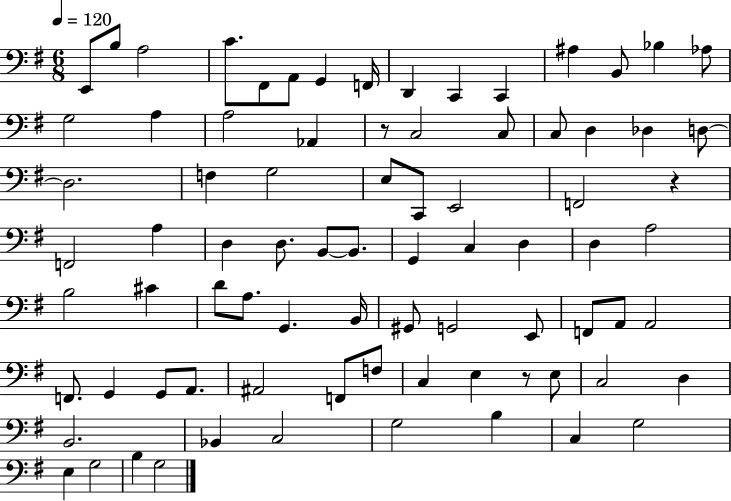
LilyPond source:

{
  \clef bass
  \numericTimeSignature
  \time 6/8
  \key g \major
  \tempo 4 = 120
  e,8 b8 a2 | c'8. fis,8 a,8 g,4 f,16 | d,4 c,4 c,4 | ais4 b,8 bes4 aes8 | \break g2 a4 | a2 aes,4 | r8 c2 c8 | c8 d4 des4 d8~ | \break d2. | f4 g2 | e8 c,8 e,2 | f,2 r4 | \break f,2 a4 | d4 d8. b,8~ b,8. | g,4 c4 d4 | d4 a2 | \break b2 cis'4 | d'8 a8. g,4. b,16 | gis,8 g,2 e,8 | f,8 a,8 a,2 | \break f,8. g,4 g,8 a,8. | ais,2 f,8 f8 | c4 e4 r8 e8 | c2 d4 | \break b,2. | bes,4 c2 | g2 b4 | c4 g2 | \break e4 g2 | b4 g2 | \bar "|."
}